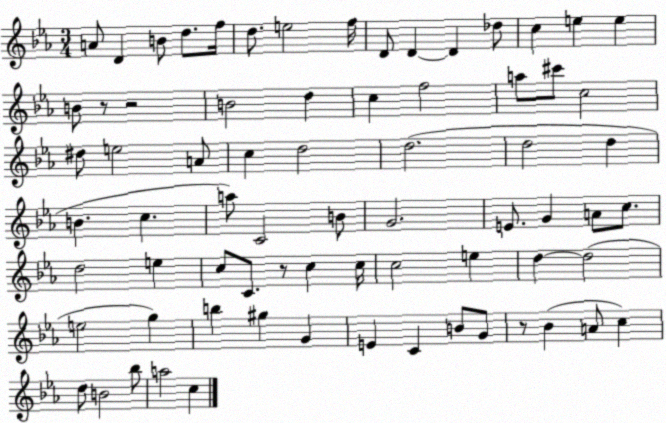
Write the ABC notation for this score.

X:1
T:
M:3/4
L:1/8
K:Eb
=A D2 =B d3/2 f/2 | d3/2 =e4 f/2 | D D2- D2 _d | c2 =e2 =e2 |
=B z z4 | =B4 d2 | c2 f4 | =a ^c' =c4 |
^d =e4 =A | c2 d4 | (d6 | d4 d2 |
=B3 c3 | =a) C4 =B | G6 | =E3/2 G2 =A c3/2 |
d4 =e2 | c C3/2 z c2 c/2 | c4 =e2 | d2- (d4 |
=e4 g2) | =b2 ^g2 =G2 | =E2 C2 =B G | z (B2 =A c2) |
d =B4 _b | =a4 c2 |]